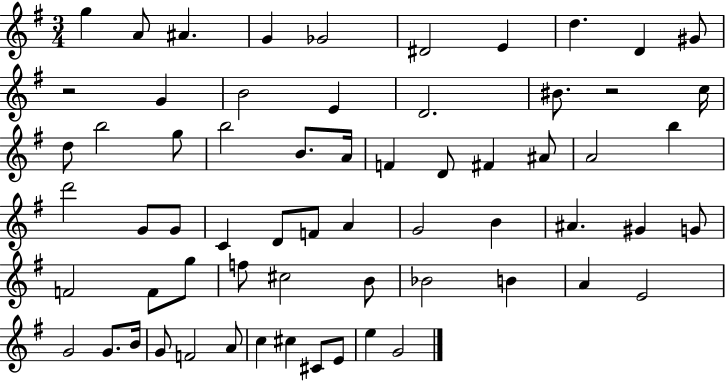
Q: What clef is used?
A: treble